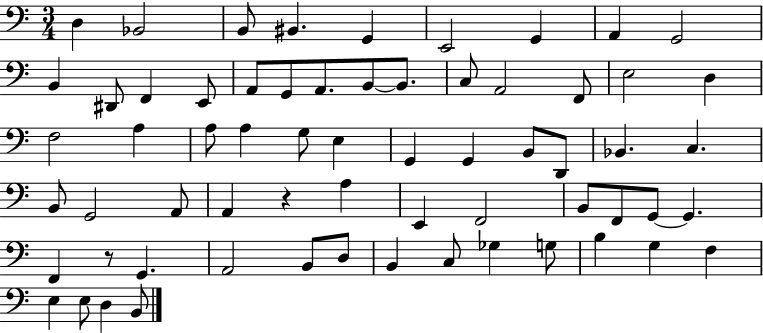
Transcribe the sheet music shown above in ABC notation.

X:1
T:
M:3/4
L:1/8
K:C clef=bass
D,2 _B,,4 | B,, ^B,,3 G,,2 | E,,4 G,,2 | A,,2 G,,4 |
B,,2 ^D,, F,,2 E,, | A,, G,, A,,3/2 B,,- B,,3/2 | C, A,,4 F,, | E,4 D,2 |
F,4 A,2 | A, A,2 G, E,2 | G,,2 G,,2 B,, D,, | _B,,3 C,3 |
B,, G,,4 A,, | A,,2 z2 A,2 | E,,2 F,,4 | B,, F,, G,,- G,,3 |
F,,2 z G,,3 | A,,4 B,, D, | B,,2 C, _G,2 =G, | B,2 G,2 F,2 |
E,2 E, D,2 B,, |]